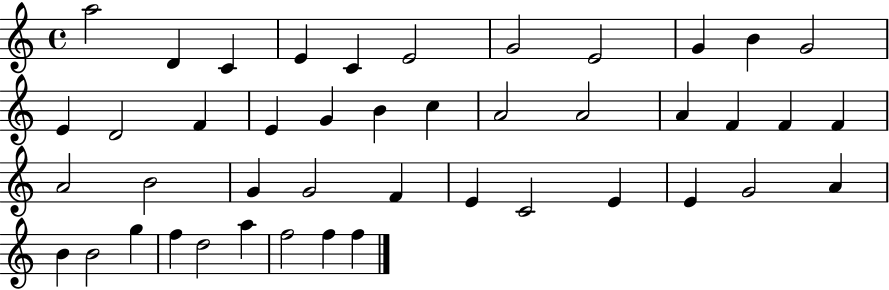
X:1
T:
M:C
L:1/8
K:C
a4 D2 C2 | E2 C2 E4 | G4 E4 | G2 B2 G4 |
E2 D4 F2 | E2 G2 B2 c2 | A4 A4 | A2 F2 F2 F2 |
A4 B4 | G2 G4 F2 | E2 C4 E2 | E2 G4 A2 |
B2 B4 g2 | f2 d4 a2 | f4 f2 f2 |]